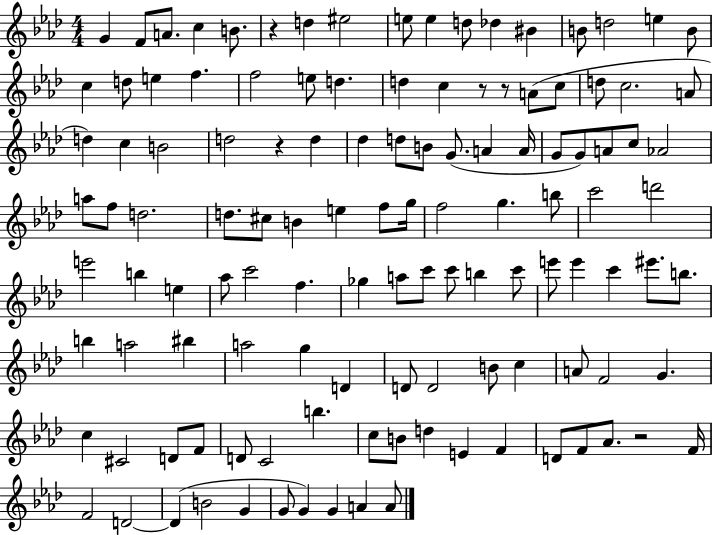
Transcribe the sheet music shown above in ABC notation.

X:1
T:
M:4/4
L:1/8
K:Ab
G2 F =A3/2 c2 =B3/2 | z2 =d2 ^e4 | =e =e2 =d _d2 ^B2 | =B =d4 =e2 =B |
c2 =d =e2 f3 | f4 =e =d3 | =d2 c2 z z (=A c | =d c6 =A |
=d2) c2 =B4 | =d4 z2 =d2 | d2 =d =B (G3/2 =A2 =A/2 | G G) =A c _A4 |
=a f =d6 | =d3/2 ^c =B2 =e2 f g/2 | f4 g3 =b | c'4 =d'4 |
=e'4 =b2 =e2 | a c'4 f3 | _g2 =a c' c' =b2 c' | =e' =e'2 c'2 ^e'3/2 =b3/2 |
=b2 =a4 ^b2 | =a4 g2 =D2 | =D =D4 =B c2 | =A F4 G3 |
c2 ^C4 =D F | =D C4 =b3 | c =B =d2 =E2 F2 | =D F A3/2 z4 F/2 |
F4 =D4- | (=D2 =B4 G2 | G G2) G2 =A2 =A |]